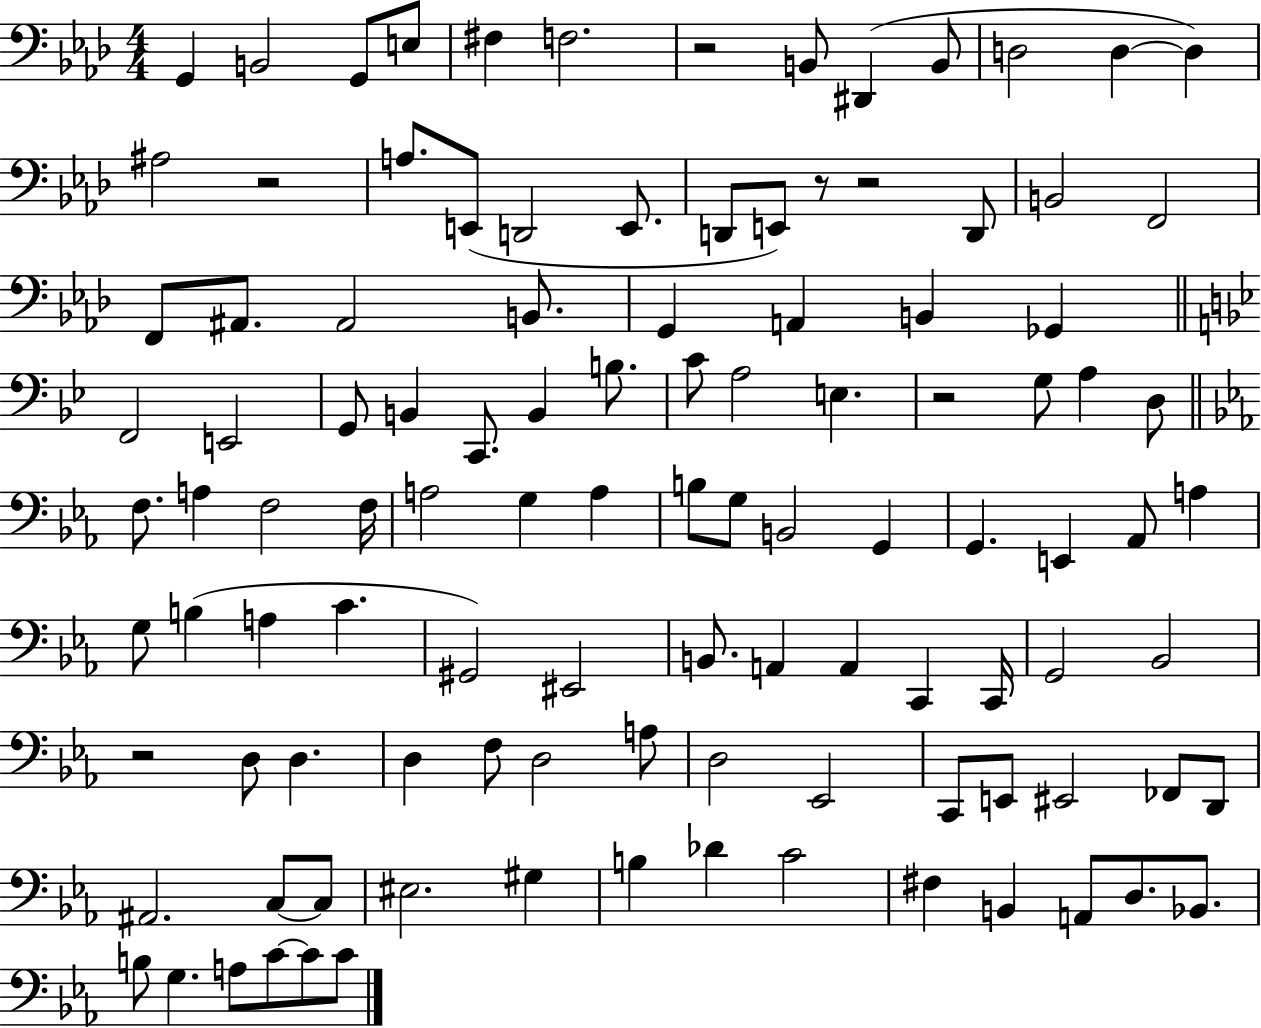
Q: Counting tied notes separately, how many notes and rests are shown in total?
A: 109